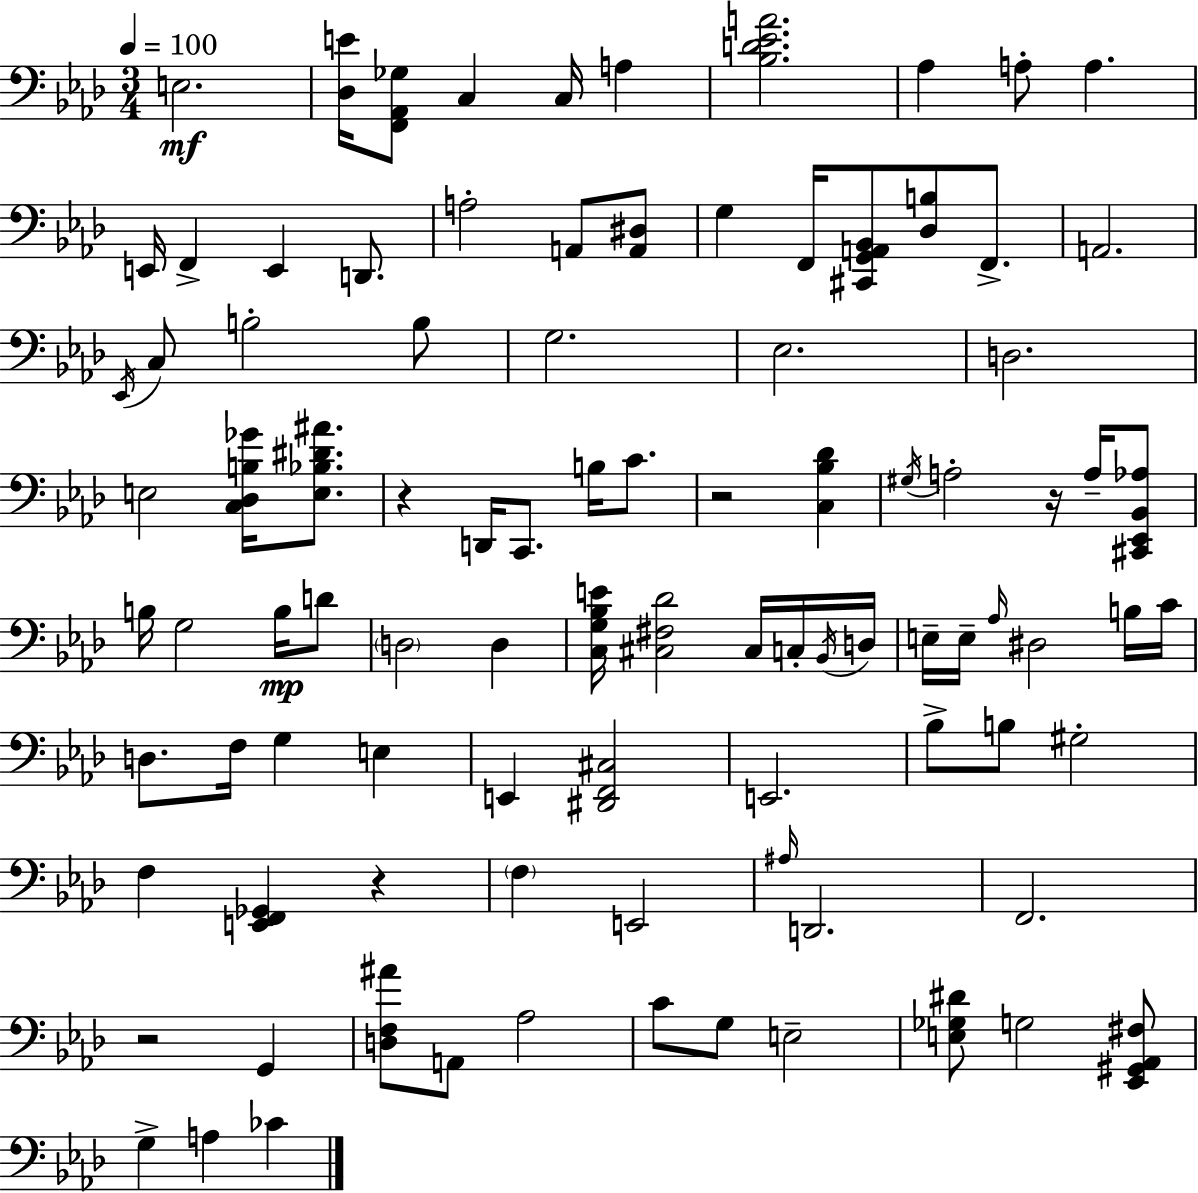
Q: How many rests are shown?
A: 5